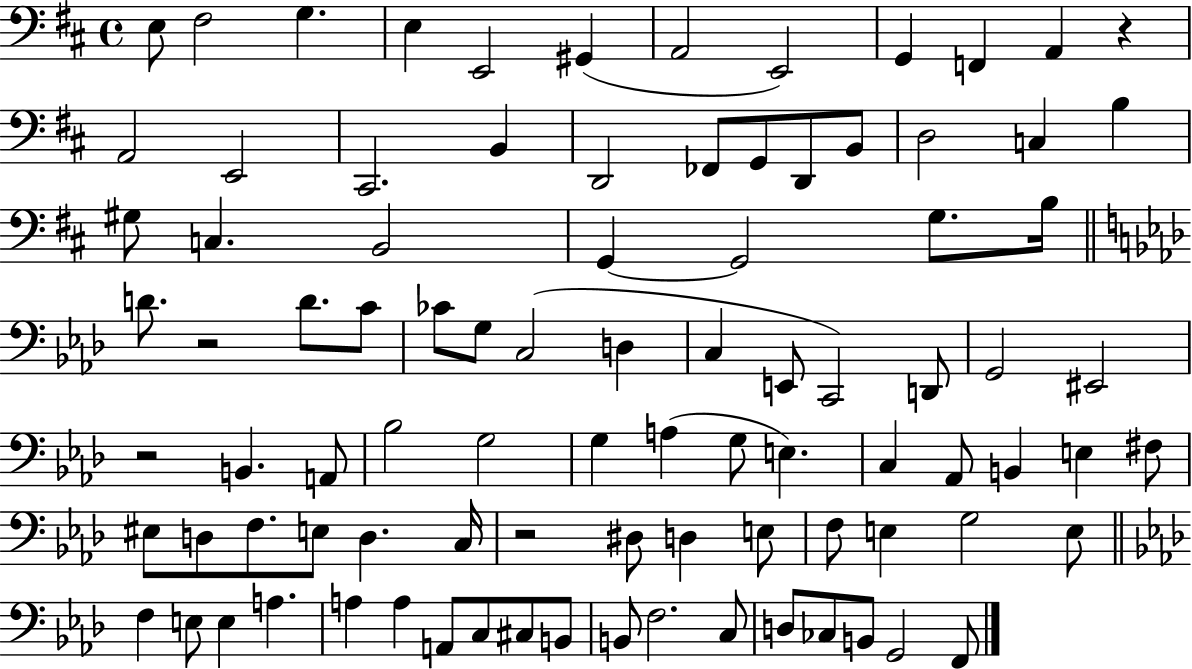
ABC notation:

X:1
T:
M:C
L:1/8
K:D clef=bass
E, F,4 G,3 | E,2 E,,4 (^G,,2 | A,,4 E,,4) | G,,2 =F,,2 A,,2 z2 |
A,,4 E,,4 | C,,6 B,,2 | D,,4 _F,, G,, D,, B,, | D,4 =C,2 B,2 |
^G, =C,3 B,,4 | G,,2- G,,4 G,3/2 B,/2 ||
K:Ab clef=bass
=D3/2 z4 =D3/2 C | _C G, (=C,4 =D,2 | C,2 =E,, C,,4) =D,, | G,,4 ^E,,4 |
z4 =B,,3 =A,, | B,4 G,4 | G,2 (=A,2 G, =E,3) | C,2 A,, =B,,2 =E,2 ^F, |
^E, =D, F,3/2 =E, =D,3 C,/2 | z4 ^D, =D,2 =E, | F, =E,2 G,4 =E, ||
K:Fm clef=bass
F,2 =E, =E,2 =A,3 | =A,2 =A,2 =A,, C, ^C, =B,, | =B,, F,6 C, | =D, _C, =B,, G,,4 F,, |]